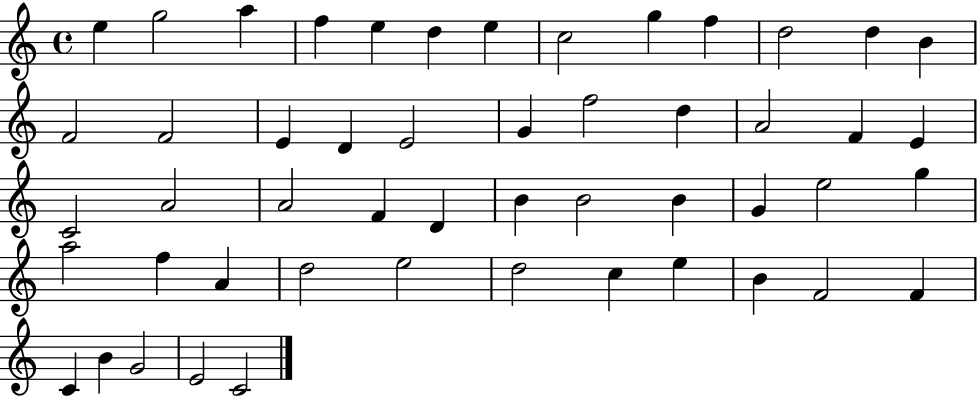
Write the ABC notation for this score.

X:1
T:
M:C
L:1/8
K:C
e2 g4 a2 | f2 e2 d2 e2 | c4 g2 f2 | d4 d2 B2 |
F4 F4 | E2 D2 E4 | G2 f4 d2 | A4 F2 E2 |
C4 A4 | A4 F2 D2 | B2 B4 B2 | G2 e4 g2 |
a4 f2 A2 | d4 e4 | d4 c2 e2 | B2 F4 F2 |
C2 B2 G4 | E4 C4 |]